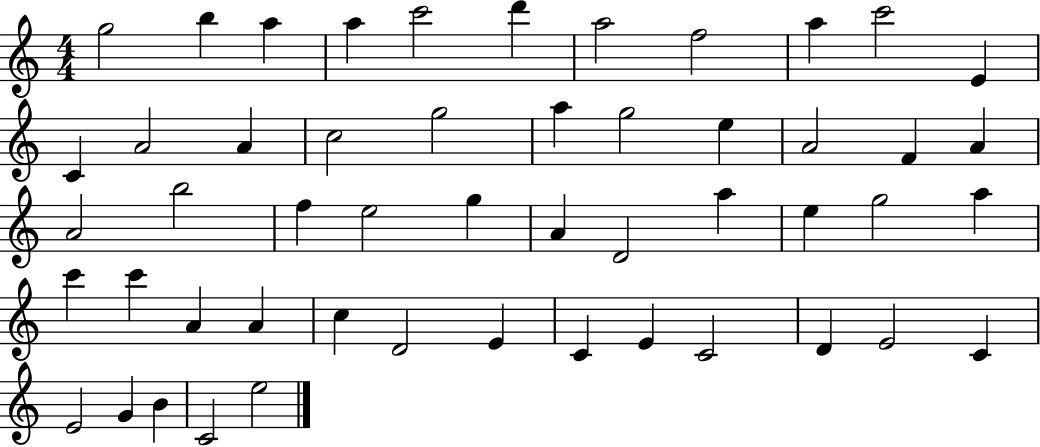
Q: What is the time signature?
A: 4/4